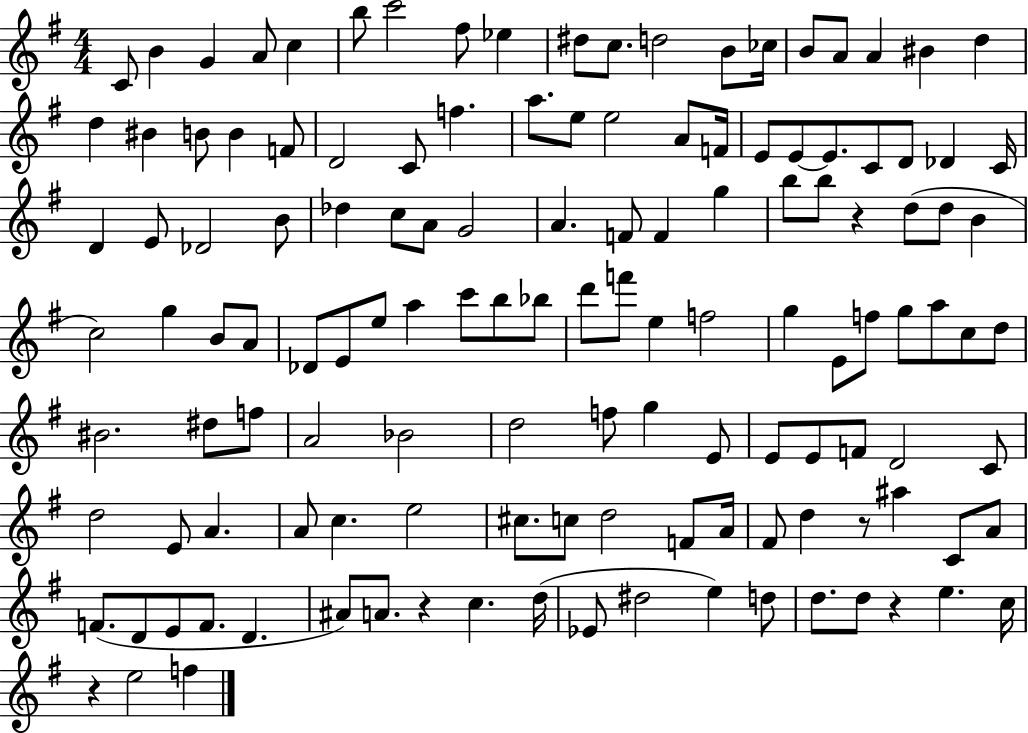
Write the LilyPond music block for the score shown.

{
  \clef treble
  \numericTimeSignature
  \time 4/4
  \key g \major
  c'8 b'4 g'4 a'8 c''4 | b''8 c'''2 fis''8 ees''4 | dis''8 c''8. d''2 b'8 ces''16 | b'8 a'8 a'4 bis'4 d''4 | \break d''4 bis'4 b'8 b'4 f'8 | d'2 c'8 f''4. | a''8. e''8 e''2 a'8 f'16 | e'8 e'8~ e'8. c'8 d'8 des'4 c'16 | \break d'4 e'8 des'2 b'8 | des''4 c''8 a'8 g'2 | a'4. f'8 f'4 g''4 | b''8 b''8 r4 d''8( d''8 b'4 | \break c''2) g''4 b'8 a'8 | des'8 e'8 e''8 a''4 c'''8 b''8 bes''8 | d'''8 f'''8 e''4 f''2 | g''4 e'8 f''8 g''8 a''8 c''8 d''8 | \break bis'2. dis''8 f''8 | a'2 bes'2 | d''2 f''8 g''4 e'8 | e'8 e'8 f'8 d'2 c'8 | \break d''2 e'8 a'4. | a'8 c''4. e''2 | cis''8. c''8 d''2 f'8 a'16 | fis'8 d''4 r8 ais''4 c'8 a'8 | \break f'8.( d'8 e'8 f'8. d'4. | ais'8) a'8. r4 c''4. d''16( | ees'8 dis''2 e''4) d''8 | d''8. d''8 r4 e''4. c''16 | \break r4 e''2 f''4 | \bar "|."
}